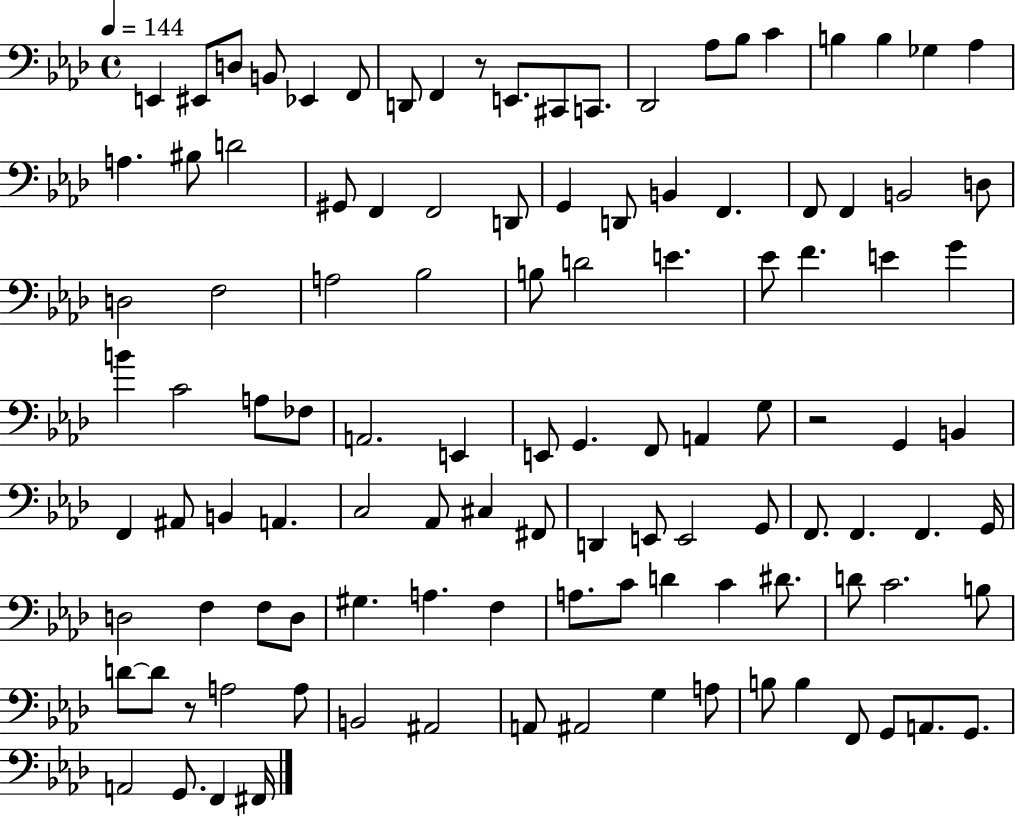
{
  \clef bass
  \time 4/4
  \defaultTimeSignature
  \key aes \major
  \tempo 4 = 144
  e,4 eis,8 d8 b,8 ees,4 f,8 | d,8 f,4 r8 e,8. cis,8 c,8. | des,2 aes8 bes8 c'4 | b4 b4 ges4 aes4 | \break a4. bis8 d'2 | gis,8 f,4 f,2 d,8 | g,4 d,8 b,4 f,4. | f,8 f,4 b,2 d8 | \break d2 f2 | a2 bes2 | b8 d'2 e'4. | ees'8 f'4. e'4 g'4 | \break b'4 c'2 a8 fes8 | a,2. e,4 | e,8 g,4. f,8 a,4 g8 | r2 g,4 b,4 | \break f,4 ais,8 b,4 a,4. | c2 aes,8 cis4 fis,8 | d,4 e,8 e,2 g,8 | f,8. f,4. f,4. g,16 | \break d2 f4 f8 d8 | gis4. a4. f4 | a8. c'8 d'4 c'4 dis'8. | d'8 c'2. b8 | \break d'8~ d'8 r8 a2 a8 | b,2 ais,2 | a,8 ais,2 g4 a8 | b8 b4 f,8 g,8 a,8. g,8. | \break a,2 g,8. f,4 fis,16 | \bar "|."
}